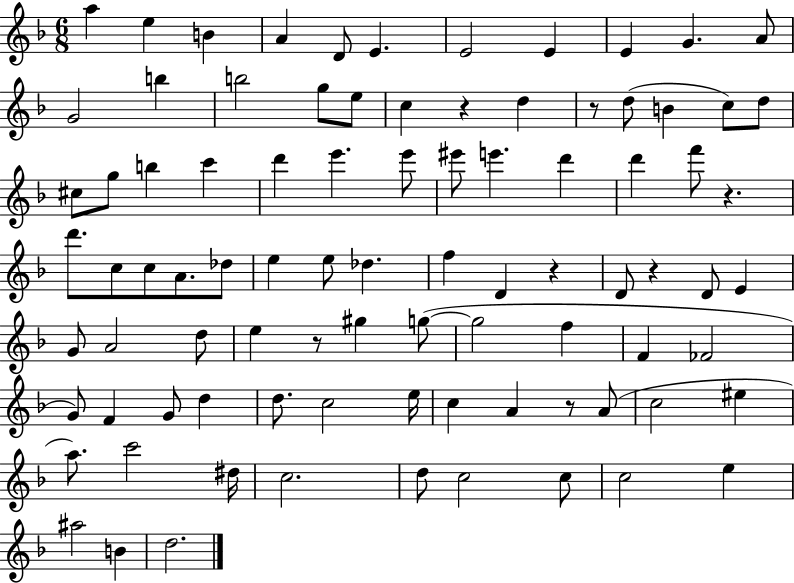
{
  \clef treble
  \numericTimeSignature
  \time 6/8
  \key f \major
  a''4 e''4 b'4 | a'4 d'8 e'4. | e'2 e'4 | e'4 g'4. a'8 | \break g'2 b''4 | b''2 g''8 e''8 | c''4 r4 d''4 | r8 d''8( b'4 c''8) d''8 | \break cis''8 g''8 b''4 c'''4 | d'''4 e'''4. e'''8 | eis'''8 e'''4. d'''4 | d'''4 f'''8 r4. | \break d'''8. c''8 c''8 a'8. des''8 | e''4 e''8 des''4. | f''4 d'4 r4 | d'8 r4 d'8 e'4 | \break g'8 a'2 d''8 | e''4 r8 gis''4 g''8~( | g''2 f''4 | f'4 fes'2 | \break g'8) f'4 g'8 d''4 | d''8. c''2 e''16 | c''4 a'4 r8 a'8( | c''2 eis''4 | \break a''8.) c'''2 dis''16 | c''2. | d''8 c''2 c''8 | c''2 e''4 | \break ais''2 b'4 | d''2. | \bar "|."
}